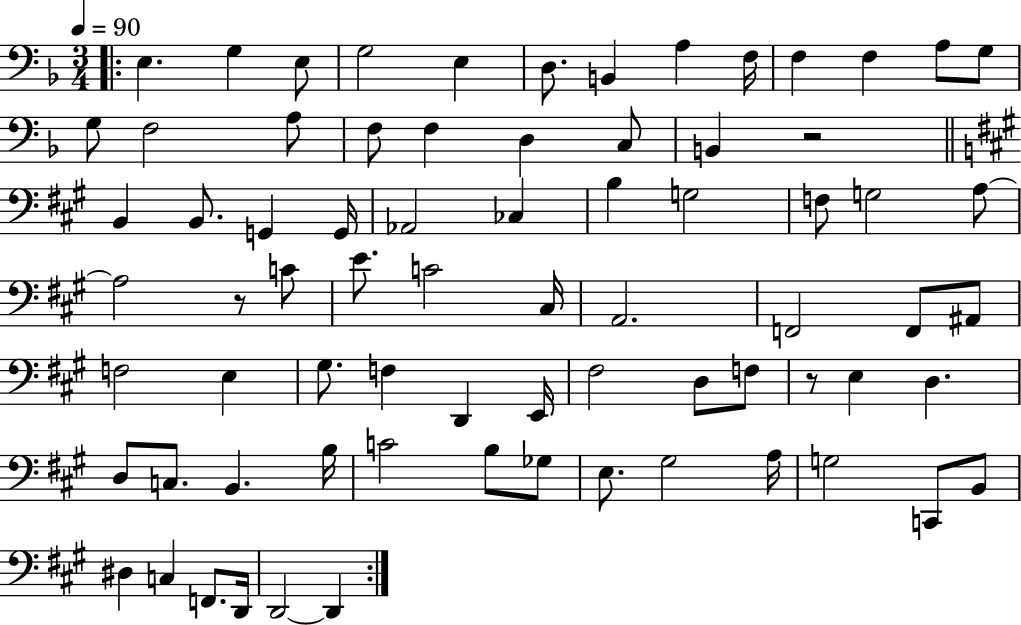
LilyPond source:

{
  \clef bass
  \numericTimeSignature
  \time 3/4
  \key f \major
  \tempo 4 = 90
  \repeat volta 2 { \bar ".|:" e4. g4 e8 | g2 e4 | d8. b,4 a4 f16 | f4 f4 a8 g8 | \break g8 f2 a8 | f8 f4 d4 c8 | b,4 r2 | \bar "||" \break \key a \major b,4 b,8. g,4 g,16 | aes,2 ces4 | b4 g2 | f8 g2 a8~ | \break a2 r8 c'8 | e'8. c'2 cis16 | a,2. | f,2 f,8 ais,8 | \break f2 e4 | gis8. f4 d,4 e,16 | fis2 d8 f8 | r8 e4 d4. | \break d8 c8. b,4. b16 | c'2 b8 ges8 | e8. gis2 a16 | g2 c,8 b,8 | \break dis4 c4 f,8. d,16 | d,2~ d,4 | }
}